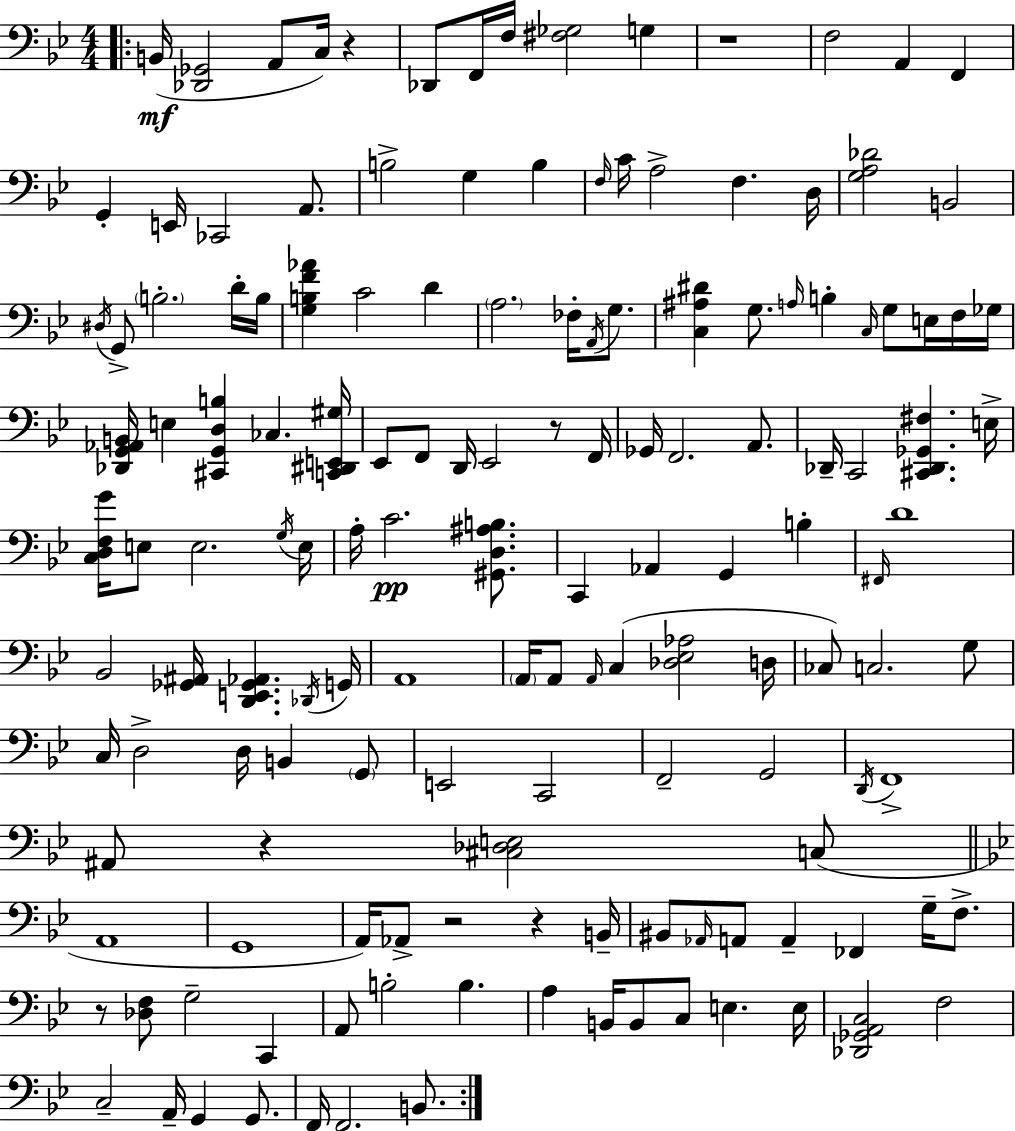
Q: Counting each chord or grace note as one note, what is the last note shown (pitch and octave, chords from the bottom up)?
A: B2